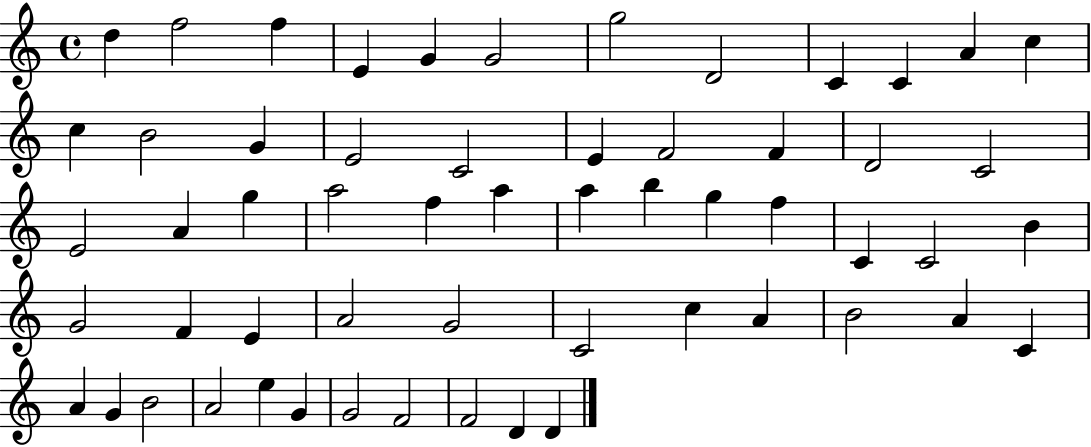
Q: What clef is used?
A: treble